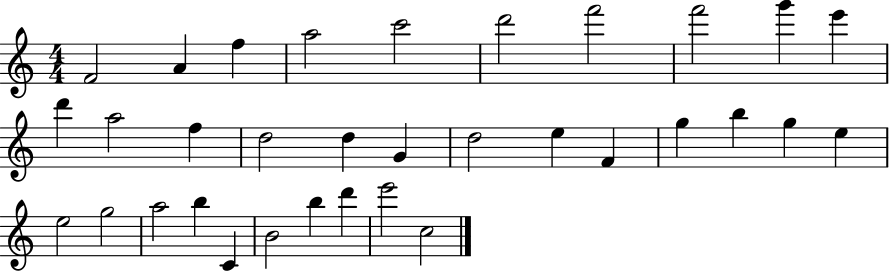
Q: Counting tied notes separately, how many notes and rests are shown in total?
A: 33